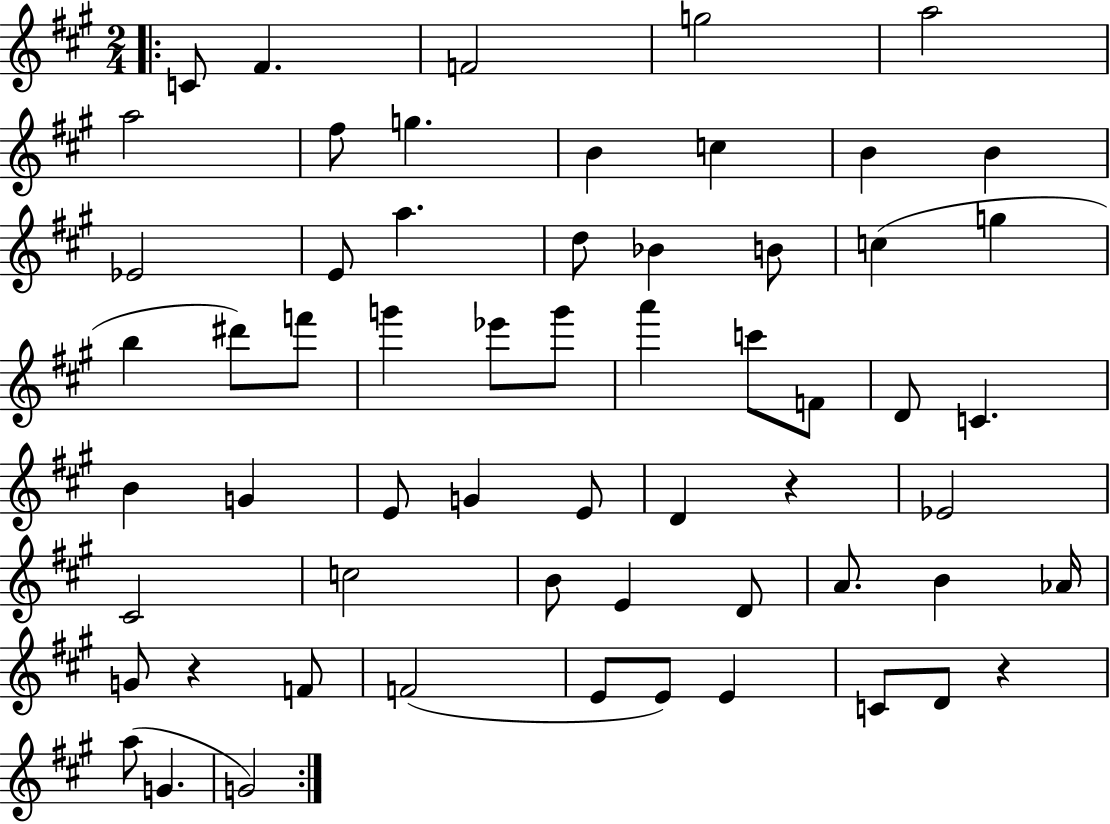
{
  \clef treble
  \numericTimeSignature
  \time 2/4
  \key a \major
  \repeat volta 2 { \bar ".|:" c'8 fis'4. | f'2 | g''2 | a''2 | \break a''2 | fis''8 g''4. | b'4 c''4 | b'4 b'4 | \break ees'2 | e'8 a''4. | d''8 bes'4 b'8 | c''4( g''4 | \break b''4 dis'''8) f'''8 | g'''4 ees'''8 g'''8 | a'''4 c'''8 f'8 | d'8 c'4. | \break b'4 g'4 | e'8 g'4 e'8 | d'4 r4 | ees'2 | \break cis'2 | c''2 | b'8 e'4 d'8 | a'8. b'4 aes'16 | \break g'8 r4 f'8 | f'2( | e'8 e'8) e'4 | c'8 d'8 r4 | \break a''8( g'4. | g'2) | }
}